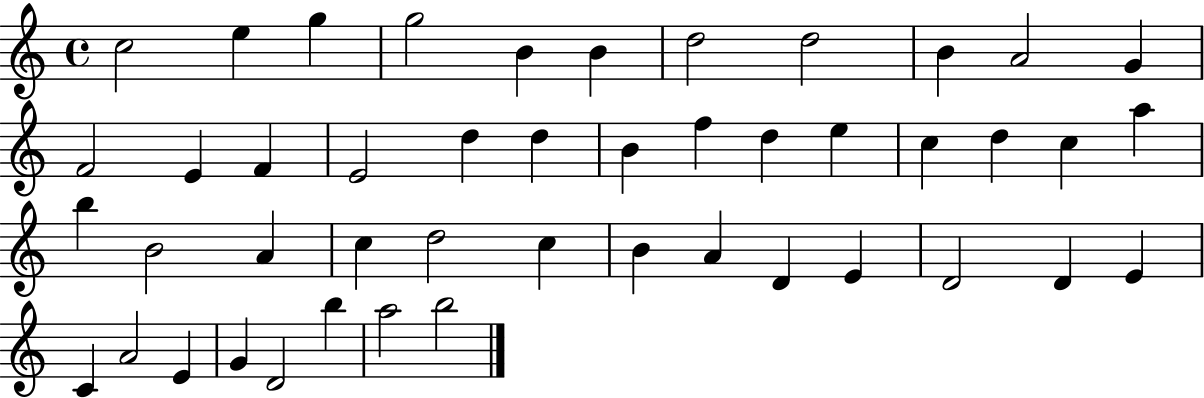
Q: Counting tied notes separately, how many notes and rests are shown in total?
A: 46